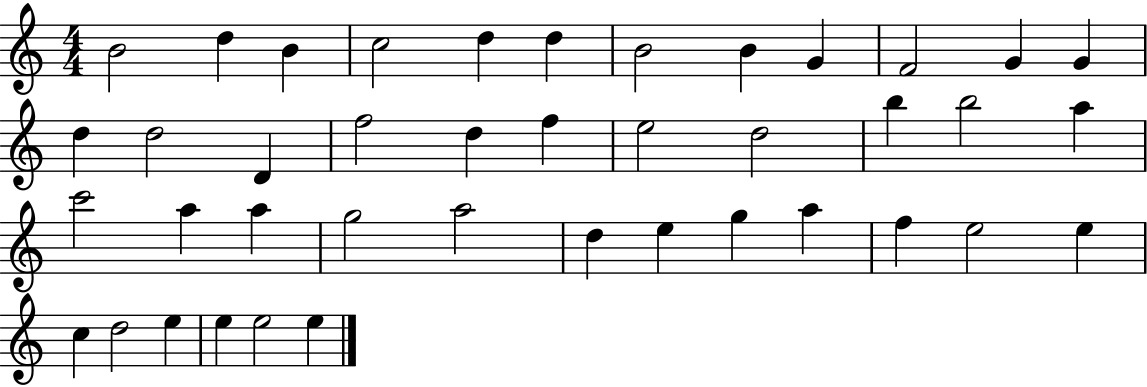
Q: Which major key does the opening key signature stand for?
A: C major